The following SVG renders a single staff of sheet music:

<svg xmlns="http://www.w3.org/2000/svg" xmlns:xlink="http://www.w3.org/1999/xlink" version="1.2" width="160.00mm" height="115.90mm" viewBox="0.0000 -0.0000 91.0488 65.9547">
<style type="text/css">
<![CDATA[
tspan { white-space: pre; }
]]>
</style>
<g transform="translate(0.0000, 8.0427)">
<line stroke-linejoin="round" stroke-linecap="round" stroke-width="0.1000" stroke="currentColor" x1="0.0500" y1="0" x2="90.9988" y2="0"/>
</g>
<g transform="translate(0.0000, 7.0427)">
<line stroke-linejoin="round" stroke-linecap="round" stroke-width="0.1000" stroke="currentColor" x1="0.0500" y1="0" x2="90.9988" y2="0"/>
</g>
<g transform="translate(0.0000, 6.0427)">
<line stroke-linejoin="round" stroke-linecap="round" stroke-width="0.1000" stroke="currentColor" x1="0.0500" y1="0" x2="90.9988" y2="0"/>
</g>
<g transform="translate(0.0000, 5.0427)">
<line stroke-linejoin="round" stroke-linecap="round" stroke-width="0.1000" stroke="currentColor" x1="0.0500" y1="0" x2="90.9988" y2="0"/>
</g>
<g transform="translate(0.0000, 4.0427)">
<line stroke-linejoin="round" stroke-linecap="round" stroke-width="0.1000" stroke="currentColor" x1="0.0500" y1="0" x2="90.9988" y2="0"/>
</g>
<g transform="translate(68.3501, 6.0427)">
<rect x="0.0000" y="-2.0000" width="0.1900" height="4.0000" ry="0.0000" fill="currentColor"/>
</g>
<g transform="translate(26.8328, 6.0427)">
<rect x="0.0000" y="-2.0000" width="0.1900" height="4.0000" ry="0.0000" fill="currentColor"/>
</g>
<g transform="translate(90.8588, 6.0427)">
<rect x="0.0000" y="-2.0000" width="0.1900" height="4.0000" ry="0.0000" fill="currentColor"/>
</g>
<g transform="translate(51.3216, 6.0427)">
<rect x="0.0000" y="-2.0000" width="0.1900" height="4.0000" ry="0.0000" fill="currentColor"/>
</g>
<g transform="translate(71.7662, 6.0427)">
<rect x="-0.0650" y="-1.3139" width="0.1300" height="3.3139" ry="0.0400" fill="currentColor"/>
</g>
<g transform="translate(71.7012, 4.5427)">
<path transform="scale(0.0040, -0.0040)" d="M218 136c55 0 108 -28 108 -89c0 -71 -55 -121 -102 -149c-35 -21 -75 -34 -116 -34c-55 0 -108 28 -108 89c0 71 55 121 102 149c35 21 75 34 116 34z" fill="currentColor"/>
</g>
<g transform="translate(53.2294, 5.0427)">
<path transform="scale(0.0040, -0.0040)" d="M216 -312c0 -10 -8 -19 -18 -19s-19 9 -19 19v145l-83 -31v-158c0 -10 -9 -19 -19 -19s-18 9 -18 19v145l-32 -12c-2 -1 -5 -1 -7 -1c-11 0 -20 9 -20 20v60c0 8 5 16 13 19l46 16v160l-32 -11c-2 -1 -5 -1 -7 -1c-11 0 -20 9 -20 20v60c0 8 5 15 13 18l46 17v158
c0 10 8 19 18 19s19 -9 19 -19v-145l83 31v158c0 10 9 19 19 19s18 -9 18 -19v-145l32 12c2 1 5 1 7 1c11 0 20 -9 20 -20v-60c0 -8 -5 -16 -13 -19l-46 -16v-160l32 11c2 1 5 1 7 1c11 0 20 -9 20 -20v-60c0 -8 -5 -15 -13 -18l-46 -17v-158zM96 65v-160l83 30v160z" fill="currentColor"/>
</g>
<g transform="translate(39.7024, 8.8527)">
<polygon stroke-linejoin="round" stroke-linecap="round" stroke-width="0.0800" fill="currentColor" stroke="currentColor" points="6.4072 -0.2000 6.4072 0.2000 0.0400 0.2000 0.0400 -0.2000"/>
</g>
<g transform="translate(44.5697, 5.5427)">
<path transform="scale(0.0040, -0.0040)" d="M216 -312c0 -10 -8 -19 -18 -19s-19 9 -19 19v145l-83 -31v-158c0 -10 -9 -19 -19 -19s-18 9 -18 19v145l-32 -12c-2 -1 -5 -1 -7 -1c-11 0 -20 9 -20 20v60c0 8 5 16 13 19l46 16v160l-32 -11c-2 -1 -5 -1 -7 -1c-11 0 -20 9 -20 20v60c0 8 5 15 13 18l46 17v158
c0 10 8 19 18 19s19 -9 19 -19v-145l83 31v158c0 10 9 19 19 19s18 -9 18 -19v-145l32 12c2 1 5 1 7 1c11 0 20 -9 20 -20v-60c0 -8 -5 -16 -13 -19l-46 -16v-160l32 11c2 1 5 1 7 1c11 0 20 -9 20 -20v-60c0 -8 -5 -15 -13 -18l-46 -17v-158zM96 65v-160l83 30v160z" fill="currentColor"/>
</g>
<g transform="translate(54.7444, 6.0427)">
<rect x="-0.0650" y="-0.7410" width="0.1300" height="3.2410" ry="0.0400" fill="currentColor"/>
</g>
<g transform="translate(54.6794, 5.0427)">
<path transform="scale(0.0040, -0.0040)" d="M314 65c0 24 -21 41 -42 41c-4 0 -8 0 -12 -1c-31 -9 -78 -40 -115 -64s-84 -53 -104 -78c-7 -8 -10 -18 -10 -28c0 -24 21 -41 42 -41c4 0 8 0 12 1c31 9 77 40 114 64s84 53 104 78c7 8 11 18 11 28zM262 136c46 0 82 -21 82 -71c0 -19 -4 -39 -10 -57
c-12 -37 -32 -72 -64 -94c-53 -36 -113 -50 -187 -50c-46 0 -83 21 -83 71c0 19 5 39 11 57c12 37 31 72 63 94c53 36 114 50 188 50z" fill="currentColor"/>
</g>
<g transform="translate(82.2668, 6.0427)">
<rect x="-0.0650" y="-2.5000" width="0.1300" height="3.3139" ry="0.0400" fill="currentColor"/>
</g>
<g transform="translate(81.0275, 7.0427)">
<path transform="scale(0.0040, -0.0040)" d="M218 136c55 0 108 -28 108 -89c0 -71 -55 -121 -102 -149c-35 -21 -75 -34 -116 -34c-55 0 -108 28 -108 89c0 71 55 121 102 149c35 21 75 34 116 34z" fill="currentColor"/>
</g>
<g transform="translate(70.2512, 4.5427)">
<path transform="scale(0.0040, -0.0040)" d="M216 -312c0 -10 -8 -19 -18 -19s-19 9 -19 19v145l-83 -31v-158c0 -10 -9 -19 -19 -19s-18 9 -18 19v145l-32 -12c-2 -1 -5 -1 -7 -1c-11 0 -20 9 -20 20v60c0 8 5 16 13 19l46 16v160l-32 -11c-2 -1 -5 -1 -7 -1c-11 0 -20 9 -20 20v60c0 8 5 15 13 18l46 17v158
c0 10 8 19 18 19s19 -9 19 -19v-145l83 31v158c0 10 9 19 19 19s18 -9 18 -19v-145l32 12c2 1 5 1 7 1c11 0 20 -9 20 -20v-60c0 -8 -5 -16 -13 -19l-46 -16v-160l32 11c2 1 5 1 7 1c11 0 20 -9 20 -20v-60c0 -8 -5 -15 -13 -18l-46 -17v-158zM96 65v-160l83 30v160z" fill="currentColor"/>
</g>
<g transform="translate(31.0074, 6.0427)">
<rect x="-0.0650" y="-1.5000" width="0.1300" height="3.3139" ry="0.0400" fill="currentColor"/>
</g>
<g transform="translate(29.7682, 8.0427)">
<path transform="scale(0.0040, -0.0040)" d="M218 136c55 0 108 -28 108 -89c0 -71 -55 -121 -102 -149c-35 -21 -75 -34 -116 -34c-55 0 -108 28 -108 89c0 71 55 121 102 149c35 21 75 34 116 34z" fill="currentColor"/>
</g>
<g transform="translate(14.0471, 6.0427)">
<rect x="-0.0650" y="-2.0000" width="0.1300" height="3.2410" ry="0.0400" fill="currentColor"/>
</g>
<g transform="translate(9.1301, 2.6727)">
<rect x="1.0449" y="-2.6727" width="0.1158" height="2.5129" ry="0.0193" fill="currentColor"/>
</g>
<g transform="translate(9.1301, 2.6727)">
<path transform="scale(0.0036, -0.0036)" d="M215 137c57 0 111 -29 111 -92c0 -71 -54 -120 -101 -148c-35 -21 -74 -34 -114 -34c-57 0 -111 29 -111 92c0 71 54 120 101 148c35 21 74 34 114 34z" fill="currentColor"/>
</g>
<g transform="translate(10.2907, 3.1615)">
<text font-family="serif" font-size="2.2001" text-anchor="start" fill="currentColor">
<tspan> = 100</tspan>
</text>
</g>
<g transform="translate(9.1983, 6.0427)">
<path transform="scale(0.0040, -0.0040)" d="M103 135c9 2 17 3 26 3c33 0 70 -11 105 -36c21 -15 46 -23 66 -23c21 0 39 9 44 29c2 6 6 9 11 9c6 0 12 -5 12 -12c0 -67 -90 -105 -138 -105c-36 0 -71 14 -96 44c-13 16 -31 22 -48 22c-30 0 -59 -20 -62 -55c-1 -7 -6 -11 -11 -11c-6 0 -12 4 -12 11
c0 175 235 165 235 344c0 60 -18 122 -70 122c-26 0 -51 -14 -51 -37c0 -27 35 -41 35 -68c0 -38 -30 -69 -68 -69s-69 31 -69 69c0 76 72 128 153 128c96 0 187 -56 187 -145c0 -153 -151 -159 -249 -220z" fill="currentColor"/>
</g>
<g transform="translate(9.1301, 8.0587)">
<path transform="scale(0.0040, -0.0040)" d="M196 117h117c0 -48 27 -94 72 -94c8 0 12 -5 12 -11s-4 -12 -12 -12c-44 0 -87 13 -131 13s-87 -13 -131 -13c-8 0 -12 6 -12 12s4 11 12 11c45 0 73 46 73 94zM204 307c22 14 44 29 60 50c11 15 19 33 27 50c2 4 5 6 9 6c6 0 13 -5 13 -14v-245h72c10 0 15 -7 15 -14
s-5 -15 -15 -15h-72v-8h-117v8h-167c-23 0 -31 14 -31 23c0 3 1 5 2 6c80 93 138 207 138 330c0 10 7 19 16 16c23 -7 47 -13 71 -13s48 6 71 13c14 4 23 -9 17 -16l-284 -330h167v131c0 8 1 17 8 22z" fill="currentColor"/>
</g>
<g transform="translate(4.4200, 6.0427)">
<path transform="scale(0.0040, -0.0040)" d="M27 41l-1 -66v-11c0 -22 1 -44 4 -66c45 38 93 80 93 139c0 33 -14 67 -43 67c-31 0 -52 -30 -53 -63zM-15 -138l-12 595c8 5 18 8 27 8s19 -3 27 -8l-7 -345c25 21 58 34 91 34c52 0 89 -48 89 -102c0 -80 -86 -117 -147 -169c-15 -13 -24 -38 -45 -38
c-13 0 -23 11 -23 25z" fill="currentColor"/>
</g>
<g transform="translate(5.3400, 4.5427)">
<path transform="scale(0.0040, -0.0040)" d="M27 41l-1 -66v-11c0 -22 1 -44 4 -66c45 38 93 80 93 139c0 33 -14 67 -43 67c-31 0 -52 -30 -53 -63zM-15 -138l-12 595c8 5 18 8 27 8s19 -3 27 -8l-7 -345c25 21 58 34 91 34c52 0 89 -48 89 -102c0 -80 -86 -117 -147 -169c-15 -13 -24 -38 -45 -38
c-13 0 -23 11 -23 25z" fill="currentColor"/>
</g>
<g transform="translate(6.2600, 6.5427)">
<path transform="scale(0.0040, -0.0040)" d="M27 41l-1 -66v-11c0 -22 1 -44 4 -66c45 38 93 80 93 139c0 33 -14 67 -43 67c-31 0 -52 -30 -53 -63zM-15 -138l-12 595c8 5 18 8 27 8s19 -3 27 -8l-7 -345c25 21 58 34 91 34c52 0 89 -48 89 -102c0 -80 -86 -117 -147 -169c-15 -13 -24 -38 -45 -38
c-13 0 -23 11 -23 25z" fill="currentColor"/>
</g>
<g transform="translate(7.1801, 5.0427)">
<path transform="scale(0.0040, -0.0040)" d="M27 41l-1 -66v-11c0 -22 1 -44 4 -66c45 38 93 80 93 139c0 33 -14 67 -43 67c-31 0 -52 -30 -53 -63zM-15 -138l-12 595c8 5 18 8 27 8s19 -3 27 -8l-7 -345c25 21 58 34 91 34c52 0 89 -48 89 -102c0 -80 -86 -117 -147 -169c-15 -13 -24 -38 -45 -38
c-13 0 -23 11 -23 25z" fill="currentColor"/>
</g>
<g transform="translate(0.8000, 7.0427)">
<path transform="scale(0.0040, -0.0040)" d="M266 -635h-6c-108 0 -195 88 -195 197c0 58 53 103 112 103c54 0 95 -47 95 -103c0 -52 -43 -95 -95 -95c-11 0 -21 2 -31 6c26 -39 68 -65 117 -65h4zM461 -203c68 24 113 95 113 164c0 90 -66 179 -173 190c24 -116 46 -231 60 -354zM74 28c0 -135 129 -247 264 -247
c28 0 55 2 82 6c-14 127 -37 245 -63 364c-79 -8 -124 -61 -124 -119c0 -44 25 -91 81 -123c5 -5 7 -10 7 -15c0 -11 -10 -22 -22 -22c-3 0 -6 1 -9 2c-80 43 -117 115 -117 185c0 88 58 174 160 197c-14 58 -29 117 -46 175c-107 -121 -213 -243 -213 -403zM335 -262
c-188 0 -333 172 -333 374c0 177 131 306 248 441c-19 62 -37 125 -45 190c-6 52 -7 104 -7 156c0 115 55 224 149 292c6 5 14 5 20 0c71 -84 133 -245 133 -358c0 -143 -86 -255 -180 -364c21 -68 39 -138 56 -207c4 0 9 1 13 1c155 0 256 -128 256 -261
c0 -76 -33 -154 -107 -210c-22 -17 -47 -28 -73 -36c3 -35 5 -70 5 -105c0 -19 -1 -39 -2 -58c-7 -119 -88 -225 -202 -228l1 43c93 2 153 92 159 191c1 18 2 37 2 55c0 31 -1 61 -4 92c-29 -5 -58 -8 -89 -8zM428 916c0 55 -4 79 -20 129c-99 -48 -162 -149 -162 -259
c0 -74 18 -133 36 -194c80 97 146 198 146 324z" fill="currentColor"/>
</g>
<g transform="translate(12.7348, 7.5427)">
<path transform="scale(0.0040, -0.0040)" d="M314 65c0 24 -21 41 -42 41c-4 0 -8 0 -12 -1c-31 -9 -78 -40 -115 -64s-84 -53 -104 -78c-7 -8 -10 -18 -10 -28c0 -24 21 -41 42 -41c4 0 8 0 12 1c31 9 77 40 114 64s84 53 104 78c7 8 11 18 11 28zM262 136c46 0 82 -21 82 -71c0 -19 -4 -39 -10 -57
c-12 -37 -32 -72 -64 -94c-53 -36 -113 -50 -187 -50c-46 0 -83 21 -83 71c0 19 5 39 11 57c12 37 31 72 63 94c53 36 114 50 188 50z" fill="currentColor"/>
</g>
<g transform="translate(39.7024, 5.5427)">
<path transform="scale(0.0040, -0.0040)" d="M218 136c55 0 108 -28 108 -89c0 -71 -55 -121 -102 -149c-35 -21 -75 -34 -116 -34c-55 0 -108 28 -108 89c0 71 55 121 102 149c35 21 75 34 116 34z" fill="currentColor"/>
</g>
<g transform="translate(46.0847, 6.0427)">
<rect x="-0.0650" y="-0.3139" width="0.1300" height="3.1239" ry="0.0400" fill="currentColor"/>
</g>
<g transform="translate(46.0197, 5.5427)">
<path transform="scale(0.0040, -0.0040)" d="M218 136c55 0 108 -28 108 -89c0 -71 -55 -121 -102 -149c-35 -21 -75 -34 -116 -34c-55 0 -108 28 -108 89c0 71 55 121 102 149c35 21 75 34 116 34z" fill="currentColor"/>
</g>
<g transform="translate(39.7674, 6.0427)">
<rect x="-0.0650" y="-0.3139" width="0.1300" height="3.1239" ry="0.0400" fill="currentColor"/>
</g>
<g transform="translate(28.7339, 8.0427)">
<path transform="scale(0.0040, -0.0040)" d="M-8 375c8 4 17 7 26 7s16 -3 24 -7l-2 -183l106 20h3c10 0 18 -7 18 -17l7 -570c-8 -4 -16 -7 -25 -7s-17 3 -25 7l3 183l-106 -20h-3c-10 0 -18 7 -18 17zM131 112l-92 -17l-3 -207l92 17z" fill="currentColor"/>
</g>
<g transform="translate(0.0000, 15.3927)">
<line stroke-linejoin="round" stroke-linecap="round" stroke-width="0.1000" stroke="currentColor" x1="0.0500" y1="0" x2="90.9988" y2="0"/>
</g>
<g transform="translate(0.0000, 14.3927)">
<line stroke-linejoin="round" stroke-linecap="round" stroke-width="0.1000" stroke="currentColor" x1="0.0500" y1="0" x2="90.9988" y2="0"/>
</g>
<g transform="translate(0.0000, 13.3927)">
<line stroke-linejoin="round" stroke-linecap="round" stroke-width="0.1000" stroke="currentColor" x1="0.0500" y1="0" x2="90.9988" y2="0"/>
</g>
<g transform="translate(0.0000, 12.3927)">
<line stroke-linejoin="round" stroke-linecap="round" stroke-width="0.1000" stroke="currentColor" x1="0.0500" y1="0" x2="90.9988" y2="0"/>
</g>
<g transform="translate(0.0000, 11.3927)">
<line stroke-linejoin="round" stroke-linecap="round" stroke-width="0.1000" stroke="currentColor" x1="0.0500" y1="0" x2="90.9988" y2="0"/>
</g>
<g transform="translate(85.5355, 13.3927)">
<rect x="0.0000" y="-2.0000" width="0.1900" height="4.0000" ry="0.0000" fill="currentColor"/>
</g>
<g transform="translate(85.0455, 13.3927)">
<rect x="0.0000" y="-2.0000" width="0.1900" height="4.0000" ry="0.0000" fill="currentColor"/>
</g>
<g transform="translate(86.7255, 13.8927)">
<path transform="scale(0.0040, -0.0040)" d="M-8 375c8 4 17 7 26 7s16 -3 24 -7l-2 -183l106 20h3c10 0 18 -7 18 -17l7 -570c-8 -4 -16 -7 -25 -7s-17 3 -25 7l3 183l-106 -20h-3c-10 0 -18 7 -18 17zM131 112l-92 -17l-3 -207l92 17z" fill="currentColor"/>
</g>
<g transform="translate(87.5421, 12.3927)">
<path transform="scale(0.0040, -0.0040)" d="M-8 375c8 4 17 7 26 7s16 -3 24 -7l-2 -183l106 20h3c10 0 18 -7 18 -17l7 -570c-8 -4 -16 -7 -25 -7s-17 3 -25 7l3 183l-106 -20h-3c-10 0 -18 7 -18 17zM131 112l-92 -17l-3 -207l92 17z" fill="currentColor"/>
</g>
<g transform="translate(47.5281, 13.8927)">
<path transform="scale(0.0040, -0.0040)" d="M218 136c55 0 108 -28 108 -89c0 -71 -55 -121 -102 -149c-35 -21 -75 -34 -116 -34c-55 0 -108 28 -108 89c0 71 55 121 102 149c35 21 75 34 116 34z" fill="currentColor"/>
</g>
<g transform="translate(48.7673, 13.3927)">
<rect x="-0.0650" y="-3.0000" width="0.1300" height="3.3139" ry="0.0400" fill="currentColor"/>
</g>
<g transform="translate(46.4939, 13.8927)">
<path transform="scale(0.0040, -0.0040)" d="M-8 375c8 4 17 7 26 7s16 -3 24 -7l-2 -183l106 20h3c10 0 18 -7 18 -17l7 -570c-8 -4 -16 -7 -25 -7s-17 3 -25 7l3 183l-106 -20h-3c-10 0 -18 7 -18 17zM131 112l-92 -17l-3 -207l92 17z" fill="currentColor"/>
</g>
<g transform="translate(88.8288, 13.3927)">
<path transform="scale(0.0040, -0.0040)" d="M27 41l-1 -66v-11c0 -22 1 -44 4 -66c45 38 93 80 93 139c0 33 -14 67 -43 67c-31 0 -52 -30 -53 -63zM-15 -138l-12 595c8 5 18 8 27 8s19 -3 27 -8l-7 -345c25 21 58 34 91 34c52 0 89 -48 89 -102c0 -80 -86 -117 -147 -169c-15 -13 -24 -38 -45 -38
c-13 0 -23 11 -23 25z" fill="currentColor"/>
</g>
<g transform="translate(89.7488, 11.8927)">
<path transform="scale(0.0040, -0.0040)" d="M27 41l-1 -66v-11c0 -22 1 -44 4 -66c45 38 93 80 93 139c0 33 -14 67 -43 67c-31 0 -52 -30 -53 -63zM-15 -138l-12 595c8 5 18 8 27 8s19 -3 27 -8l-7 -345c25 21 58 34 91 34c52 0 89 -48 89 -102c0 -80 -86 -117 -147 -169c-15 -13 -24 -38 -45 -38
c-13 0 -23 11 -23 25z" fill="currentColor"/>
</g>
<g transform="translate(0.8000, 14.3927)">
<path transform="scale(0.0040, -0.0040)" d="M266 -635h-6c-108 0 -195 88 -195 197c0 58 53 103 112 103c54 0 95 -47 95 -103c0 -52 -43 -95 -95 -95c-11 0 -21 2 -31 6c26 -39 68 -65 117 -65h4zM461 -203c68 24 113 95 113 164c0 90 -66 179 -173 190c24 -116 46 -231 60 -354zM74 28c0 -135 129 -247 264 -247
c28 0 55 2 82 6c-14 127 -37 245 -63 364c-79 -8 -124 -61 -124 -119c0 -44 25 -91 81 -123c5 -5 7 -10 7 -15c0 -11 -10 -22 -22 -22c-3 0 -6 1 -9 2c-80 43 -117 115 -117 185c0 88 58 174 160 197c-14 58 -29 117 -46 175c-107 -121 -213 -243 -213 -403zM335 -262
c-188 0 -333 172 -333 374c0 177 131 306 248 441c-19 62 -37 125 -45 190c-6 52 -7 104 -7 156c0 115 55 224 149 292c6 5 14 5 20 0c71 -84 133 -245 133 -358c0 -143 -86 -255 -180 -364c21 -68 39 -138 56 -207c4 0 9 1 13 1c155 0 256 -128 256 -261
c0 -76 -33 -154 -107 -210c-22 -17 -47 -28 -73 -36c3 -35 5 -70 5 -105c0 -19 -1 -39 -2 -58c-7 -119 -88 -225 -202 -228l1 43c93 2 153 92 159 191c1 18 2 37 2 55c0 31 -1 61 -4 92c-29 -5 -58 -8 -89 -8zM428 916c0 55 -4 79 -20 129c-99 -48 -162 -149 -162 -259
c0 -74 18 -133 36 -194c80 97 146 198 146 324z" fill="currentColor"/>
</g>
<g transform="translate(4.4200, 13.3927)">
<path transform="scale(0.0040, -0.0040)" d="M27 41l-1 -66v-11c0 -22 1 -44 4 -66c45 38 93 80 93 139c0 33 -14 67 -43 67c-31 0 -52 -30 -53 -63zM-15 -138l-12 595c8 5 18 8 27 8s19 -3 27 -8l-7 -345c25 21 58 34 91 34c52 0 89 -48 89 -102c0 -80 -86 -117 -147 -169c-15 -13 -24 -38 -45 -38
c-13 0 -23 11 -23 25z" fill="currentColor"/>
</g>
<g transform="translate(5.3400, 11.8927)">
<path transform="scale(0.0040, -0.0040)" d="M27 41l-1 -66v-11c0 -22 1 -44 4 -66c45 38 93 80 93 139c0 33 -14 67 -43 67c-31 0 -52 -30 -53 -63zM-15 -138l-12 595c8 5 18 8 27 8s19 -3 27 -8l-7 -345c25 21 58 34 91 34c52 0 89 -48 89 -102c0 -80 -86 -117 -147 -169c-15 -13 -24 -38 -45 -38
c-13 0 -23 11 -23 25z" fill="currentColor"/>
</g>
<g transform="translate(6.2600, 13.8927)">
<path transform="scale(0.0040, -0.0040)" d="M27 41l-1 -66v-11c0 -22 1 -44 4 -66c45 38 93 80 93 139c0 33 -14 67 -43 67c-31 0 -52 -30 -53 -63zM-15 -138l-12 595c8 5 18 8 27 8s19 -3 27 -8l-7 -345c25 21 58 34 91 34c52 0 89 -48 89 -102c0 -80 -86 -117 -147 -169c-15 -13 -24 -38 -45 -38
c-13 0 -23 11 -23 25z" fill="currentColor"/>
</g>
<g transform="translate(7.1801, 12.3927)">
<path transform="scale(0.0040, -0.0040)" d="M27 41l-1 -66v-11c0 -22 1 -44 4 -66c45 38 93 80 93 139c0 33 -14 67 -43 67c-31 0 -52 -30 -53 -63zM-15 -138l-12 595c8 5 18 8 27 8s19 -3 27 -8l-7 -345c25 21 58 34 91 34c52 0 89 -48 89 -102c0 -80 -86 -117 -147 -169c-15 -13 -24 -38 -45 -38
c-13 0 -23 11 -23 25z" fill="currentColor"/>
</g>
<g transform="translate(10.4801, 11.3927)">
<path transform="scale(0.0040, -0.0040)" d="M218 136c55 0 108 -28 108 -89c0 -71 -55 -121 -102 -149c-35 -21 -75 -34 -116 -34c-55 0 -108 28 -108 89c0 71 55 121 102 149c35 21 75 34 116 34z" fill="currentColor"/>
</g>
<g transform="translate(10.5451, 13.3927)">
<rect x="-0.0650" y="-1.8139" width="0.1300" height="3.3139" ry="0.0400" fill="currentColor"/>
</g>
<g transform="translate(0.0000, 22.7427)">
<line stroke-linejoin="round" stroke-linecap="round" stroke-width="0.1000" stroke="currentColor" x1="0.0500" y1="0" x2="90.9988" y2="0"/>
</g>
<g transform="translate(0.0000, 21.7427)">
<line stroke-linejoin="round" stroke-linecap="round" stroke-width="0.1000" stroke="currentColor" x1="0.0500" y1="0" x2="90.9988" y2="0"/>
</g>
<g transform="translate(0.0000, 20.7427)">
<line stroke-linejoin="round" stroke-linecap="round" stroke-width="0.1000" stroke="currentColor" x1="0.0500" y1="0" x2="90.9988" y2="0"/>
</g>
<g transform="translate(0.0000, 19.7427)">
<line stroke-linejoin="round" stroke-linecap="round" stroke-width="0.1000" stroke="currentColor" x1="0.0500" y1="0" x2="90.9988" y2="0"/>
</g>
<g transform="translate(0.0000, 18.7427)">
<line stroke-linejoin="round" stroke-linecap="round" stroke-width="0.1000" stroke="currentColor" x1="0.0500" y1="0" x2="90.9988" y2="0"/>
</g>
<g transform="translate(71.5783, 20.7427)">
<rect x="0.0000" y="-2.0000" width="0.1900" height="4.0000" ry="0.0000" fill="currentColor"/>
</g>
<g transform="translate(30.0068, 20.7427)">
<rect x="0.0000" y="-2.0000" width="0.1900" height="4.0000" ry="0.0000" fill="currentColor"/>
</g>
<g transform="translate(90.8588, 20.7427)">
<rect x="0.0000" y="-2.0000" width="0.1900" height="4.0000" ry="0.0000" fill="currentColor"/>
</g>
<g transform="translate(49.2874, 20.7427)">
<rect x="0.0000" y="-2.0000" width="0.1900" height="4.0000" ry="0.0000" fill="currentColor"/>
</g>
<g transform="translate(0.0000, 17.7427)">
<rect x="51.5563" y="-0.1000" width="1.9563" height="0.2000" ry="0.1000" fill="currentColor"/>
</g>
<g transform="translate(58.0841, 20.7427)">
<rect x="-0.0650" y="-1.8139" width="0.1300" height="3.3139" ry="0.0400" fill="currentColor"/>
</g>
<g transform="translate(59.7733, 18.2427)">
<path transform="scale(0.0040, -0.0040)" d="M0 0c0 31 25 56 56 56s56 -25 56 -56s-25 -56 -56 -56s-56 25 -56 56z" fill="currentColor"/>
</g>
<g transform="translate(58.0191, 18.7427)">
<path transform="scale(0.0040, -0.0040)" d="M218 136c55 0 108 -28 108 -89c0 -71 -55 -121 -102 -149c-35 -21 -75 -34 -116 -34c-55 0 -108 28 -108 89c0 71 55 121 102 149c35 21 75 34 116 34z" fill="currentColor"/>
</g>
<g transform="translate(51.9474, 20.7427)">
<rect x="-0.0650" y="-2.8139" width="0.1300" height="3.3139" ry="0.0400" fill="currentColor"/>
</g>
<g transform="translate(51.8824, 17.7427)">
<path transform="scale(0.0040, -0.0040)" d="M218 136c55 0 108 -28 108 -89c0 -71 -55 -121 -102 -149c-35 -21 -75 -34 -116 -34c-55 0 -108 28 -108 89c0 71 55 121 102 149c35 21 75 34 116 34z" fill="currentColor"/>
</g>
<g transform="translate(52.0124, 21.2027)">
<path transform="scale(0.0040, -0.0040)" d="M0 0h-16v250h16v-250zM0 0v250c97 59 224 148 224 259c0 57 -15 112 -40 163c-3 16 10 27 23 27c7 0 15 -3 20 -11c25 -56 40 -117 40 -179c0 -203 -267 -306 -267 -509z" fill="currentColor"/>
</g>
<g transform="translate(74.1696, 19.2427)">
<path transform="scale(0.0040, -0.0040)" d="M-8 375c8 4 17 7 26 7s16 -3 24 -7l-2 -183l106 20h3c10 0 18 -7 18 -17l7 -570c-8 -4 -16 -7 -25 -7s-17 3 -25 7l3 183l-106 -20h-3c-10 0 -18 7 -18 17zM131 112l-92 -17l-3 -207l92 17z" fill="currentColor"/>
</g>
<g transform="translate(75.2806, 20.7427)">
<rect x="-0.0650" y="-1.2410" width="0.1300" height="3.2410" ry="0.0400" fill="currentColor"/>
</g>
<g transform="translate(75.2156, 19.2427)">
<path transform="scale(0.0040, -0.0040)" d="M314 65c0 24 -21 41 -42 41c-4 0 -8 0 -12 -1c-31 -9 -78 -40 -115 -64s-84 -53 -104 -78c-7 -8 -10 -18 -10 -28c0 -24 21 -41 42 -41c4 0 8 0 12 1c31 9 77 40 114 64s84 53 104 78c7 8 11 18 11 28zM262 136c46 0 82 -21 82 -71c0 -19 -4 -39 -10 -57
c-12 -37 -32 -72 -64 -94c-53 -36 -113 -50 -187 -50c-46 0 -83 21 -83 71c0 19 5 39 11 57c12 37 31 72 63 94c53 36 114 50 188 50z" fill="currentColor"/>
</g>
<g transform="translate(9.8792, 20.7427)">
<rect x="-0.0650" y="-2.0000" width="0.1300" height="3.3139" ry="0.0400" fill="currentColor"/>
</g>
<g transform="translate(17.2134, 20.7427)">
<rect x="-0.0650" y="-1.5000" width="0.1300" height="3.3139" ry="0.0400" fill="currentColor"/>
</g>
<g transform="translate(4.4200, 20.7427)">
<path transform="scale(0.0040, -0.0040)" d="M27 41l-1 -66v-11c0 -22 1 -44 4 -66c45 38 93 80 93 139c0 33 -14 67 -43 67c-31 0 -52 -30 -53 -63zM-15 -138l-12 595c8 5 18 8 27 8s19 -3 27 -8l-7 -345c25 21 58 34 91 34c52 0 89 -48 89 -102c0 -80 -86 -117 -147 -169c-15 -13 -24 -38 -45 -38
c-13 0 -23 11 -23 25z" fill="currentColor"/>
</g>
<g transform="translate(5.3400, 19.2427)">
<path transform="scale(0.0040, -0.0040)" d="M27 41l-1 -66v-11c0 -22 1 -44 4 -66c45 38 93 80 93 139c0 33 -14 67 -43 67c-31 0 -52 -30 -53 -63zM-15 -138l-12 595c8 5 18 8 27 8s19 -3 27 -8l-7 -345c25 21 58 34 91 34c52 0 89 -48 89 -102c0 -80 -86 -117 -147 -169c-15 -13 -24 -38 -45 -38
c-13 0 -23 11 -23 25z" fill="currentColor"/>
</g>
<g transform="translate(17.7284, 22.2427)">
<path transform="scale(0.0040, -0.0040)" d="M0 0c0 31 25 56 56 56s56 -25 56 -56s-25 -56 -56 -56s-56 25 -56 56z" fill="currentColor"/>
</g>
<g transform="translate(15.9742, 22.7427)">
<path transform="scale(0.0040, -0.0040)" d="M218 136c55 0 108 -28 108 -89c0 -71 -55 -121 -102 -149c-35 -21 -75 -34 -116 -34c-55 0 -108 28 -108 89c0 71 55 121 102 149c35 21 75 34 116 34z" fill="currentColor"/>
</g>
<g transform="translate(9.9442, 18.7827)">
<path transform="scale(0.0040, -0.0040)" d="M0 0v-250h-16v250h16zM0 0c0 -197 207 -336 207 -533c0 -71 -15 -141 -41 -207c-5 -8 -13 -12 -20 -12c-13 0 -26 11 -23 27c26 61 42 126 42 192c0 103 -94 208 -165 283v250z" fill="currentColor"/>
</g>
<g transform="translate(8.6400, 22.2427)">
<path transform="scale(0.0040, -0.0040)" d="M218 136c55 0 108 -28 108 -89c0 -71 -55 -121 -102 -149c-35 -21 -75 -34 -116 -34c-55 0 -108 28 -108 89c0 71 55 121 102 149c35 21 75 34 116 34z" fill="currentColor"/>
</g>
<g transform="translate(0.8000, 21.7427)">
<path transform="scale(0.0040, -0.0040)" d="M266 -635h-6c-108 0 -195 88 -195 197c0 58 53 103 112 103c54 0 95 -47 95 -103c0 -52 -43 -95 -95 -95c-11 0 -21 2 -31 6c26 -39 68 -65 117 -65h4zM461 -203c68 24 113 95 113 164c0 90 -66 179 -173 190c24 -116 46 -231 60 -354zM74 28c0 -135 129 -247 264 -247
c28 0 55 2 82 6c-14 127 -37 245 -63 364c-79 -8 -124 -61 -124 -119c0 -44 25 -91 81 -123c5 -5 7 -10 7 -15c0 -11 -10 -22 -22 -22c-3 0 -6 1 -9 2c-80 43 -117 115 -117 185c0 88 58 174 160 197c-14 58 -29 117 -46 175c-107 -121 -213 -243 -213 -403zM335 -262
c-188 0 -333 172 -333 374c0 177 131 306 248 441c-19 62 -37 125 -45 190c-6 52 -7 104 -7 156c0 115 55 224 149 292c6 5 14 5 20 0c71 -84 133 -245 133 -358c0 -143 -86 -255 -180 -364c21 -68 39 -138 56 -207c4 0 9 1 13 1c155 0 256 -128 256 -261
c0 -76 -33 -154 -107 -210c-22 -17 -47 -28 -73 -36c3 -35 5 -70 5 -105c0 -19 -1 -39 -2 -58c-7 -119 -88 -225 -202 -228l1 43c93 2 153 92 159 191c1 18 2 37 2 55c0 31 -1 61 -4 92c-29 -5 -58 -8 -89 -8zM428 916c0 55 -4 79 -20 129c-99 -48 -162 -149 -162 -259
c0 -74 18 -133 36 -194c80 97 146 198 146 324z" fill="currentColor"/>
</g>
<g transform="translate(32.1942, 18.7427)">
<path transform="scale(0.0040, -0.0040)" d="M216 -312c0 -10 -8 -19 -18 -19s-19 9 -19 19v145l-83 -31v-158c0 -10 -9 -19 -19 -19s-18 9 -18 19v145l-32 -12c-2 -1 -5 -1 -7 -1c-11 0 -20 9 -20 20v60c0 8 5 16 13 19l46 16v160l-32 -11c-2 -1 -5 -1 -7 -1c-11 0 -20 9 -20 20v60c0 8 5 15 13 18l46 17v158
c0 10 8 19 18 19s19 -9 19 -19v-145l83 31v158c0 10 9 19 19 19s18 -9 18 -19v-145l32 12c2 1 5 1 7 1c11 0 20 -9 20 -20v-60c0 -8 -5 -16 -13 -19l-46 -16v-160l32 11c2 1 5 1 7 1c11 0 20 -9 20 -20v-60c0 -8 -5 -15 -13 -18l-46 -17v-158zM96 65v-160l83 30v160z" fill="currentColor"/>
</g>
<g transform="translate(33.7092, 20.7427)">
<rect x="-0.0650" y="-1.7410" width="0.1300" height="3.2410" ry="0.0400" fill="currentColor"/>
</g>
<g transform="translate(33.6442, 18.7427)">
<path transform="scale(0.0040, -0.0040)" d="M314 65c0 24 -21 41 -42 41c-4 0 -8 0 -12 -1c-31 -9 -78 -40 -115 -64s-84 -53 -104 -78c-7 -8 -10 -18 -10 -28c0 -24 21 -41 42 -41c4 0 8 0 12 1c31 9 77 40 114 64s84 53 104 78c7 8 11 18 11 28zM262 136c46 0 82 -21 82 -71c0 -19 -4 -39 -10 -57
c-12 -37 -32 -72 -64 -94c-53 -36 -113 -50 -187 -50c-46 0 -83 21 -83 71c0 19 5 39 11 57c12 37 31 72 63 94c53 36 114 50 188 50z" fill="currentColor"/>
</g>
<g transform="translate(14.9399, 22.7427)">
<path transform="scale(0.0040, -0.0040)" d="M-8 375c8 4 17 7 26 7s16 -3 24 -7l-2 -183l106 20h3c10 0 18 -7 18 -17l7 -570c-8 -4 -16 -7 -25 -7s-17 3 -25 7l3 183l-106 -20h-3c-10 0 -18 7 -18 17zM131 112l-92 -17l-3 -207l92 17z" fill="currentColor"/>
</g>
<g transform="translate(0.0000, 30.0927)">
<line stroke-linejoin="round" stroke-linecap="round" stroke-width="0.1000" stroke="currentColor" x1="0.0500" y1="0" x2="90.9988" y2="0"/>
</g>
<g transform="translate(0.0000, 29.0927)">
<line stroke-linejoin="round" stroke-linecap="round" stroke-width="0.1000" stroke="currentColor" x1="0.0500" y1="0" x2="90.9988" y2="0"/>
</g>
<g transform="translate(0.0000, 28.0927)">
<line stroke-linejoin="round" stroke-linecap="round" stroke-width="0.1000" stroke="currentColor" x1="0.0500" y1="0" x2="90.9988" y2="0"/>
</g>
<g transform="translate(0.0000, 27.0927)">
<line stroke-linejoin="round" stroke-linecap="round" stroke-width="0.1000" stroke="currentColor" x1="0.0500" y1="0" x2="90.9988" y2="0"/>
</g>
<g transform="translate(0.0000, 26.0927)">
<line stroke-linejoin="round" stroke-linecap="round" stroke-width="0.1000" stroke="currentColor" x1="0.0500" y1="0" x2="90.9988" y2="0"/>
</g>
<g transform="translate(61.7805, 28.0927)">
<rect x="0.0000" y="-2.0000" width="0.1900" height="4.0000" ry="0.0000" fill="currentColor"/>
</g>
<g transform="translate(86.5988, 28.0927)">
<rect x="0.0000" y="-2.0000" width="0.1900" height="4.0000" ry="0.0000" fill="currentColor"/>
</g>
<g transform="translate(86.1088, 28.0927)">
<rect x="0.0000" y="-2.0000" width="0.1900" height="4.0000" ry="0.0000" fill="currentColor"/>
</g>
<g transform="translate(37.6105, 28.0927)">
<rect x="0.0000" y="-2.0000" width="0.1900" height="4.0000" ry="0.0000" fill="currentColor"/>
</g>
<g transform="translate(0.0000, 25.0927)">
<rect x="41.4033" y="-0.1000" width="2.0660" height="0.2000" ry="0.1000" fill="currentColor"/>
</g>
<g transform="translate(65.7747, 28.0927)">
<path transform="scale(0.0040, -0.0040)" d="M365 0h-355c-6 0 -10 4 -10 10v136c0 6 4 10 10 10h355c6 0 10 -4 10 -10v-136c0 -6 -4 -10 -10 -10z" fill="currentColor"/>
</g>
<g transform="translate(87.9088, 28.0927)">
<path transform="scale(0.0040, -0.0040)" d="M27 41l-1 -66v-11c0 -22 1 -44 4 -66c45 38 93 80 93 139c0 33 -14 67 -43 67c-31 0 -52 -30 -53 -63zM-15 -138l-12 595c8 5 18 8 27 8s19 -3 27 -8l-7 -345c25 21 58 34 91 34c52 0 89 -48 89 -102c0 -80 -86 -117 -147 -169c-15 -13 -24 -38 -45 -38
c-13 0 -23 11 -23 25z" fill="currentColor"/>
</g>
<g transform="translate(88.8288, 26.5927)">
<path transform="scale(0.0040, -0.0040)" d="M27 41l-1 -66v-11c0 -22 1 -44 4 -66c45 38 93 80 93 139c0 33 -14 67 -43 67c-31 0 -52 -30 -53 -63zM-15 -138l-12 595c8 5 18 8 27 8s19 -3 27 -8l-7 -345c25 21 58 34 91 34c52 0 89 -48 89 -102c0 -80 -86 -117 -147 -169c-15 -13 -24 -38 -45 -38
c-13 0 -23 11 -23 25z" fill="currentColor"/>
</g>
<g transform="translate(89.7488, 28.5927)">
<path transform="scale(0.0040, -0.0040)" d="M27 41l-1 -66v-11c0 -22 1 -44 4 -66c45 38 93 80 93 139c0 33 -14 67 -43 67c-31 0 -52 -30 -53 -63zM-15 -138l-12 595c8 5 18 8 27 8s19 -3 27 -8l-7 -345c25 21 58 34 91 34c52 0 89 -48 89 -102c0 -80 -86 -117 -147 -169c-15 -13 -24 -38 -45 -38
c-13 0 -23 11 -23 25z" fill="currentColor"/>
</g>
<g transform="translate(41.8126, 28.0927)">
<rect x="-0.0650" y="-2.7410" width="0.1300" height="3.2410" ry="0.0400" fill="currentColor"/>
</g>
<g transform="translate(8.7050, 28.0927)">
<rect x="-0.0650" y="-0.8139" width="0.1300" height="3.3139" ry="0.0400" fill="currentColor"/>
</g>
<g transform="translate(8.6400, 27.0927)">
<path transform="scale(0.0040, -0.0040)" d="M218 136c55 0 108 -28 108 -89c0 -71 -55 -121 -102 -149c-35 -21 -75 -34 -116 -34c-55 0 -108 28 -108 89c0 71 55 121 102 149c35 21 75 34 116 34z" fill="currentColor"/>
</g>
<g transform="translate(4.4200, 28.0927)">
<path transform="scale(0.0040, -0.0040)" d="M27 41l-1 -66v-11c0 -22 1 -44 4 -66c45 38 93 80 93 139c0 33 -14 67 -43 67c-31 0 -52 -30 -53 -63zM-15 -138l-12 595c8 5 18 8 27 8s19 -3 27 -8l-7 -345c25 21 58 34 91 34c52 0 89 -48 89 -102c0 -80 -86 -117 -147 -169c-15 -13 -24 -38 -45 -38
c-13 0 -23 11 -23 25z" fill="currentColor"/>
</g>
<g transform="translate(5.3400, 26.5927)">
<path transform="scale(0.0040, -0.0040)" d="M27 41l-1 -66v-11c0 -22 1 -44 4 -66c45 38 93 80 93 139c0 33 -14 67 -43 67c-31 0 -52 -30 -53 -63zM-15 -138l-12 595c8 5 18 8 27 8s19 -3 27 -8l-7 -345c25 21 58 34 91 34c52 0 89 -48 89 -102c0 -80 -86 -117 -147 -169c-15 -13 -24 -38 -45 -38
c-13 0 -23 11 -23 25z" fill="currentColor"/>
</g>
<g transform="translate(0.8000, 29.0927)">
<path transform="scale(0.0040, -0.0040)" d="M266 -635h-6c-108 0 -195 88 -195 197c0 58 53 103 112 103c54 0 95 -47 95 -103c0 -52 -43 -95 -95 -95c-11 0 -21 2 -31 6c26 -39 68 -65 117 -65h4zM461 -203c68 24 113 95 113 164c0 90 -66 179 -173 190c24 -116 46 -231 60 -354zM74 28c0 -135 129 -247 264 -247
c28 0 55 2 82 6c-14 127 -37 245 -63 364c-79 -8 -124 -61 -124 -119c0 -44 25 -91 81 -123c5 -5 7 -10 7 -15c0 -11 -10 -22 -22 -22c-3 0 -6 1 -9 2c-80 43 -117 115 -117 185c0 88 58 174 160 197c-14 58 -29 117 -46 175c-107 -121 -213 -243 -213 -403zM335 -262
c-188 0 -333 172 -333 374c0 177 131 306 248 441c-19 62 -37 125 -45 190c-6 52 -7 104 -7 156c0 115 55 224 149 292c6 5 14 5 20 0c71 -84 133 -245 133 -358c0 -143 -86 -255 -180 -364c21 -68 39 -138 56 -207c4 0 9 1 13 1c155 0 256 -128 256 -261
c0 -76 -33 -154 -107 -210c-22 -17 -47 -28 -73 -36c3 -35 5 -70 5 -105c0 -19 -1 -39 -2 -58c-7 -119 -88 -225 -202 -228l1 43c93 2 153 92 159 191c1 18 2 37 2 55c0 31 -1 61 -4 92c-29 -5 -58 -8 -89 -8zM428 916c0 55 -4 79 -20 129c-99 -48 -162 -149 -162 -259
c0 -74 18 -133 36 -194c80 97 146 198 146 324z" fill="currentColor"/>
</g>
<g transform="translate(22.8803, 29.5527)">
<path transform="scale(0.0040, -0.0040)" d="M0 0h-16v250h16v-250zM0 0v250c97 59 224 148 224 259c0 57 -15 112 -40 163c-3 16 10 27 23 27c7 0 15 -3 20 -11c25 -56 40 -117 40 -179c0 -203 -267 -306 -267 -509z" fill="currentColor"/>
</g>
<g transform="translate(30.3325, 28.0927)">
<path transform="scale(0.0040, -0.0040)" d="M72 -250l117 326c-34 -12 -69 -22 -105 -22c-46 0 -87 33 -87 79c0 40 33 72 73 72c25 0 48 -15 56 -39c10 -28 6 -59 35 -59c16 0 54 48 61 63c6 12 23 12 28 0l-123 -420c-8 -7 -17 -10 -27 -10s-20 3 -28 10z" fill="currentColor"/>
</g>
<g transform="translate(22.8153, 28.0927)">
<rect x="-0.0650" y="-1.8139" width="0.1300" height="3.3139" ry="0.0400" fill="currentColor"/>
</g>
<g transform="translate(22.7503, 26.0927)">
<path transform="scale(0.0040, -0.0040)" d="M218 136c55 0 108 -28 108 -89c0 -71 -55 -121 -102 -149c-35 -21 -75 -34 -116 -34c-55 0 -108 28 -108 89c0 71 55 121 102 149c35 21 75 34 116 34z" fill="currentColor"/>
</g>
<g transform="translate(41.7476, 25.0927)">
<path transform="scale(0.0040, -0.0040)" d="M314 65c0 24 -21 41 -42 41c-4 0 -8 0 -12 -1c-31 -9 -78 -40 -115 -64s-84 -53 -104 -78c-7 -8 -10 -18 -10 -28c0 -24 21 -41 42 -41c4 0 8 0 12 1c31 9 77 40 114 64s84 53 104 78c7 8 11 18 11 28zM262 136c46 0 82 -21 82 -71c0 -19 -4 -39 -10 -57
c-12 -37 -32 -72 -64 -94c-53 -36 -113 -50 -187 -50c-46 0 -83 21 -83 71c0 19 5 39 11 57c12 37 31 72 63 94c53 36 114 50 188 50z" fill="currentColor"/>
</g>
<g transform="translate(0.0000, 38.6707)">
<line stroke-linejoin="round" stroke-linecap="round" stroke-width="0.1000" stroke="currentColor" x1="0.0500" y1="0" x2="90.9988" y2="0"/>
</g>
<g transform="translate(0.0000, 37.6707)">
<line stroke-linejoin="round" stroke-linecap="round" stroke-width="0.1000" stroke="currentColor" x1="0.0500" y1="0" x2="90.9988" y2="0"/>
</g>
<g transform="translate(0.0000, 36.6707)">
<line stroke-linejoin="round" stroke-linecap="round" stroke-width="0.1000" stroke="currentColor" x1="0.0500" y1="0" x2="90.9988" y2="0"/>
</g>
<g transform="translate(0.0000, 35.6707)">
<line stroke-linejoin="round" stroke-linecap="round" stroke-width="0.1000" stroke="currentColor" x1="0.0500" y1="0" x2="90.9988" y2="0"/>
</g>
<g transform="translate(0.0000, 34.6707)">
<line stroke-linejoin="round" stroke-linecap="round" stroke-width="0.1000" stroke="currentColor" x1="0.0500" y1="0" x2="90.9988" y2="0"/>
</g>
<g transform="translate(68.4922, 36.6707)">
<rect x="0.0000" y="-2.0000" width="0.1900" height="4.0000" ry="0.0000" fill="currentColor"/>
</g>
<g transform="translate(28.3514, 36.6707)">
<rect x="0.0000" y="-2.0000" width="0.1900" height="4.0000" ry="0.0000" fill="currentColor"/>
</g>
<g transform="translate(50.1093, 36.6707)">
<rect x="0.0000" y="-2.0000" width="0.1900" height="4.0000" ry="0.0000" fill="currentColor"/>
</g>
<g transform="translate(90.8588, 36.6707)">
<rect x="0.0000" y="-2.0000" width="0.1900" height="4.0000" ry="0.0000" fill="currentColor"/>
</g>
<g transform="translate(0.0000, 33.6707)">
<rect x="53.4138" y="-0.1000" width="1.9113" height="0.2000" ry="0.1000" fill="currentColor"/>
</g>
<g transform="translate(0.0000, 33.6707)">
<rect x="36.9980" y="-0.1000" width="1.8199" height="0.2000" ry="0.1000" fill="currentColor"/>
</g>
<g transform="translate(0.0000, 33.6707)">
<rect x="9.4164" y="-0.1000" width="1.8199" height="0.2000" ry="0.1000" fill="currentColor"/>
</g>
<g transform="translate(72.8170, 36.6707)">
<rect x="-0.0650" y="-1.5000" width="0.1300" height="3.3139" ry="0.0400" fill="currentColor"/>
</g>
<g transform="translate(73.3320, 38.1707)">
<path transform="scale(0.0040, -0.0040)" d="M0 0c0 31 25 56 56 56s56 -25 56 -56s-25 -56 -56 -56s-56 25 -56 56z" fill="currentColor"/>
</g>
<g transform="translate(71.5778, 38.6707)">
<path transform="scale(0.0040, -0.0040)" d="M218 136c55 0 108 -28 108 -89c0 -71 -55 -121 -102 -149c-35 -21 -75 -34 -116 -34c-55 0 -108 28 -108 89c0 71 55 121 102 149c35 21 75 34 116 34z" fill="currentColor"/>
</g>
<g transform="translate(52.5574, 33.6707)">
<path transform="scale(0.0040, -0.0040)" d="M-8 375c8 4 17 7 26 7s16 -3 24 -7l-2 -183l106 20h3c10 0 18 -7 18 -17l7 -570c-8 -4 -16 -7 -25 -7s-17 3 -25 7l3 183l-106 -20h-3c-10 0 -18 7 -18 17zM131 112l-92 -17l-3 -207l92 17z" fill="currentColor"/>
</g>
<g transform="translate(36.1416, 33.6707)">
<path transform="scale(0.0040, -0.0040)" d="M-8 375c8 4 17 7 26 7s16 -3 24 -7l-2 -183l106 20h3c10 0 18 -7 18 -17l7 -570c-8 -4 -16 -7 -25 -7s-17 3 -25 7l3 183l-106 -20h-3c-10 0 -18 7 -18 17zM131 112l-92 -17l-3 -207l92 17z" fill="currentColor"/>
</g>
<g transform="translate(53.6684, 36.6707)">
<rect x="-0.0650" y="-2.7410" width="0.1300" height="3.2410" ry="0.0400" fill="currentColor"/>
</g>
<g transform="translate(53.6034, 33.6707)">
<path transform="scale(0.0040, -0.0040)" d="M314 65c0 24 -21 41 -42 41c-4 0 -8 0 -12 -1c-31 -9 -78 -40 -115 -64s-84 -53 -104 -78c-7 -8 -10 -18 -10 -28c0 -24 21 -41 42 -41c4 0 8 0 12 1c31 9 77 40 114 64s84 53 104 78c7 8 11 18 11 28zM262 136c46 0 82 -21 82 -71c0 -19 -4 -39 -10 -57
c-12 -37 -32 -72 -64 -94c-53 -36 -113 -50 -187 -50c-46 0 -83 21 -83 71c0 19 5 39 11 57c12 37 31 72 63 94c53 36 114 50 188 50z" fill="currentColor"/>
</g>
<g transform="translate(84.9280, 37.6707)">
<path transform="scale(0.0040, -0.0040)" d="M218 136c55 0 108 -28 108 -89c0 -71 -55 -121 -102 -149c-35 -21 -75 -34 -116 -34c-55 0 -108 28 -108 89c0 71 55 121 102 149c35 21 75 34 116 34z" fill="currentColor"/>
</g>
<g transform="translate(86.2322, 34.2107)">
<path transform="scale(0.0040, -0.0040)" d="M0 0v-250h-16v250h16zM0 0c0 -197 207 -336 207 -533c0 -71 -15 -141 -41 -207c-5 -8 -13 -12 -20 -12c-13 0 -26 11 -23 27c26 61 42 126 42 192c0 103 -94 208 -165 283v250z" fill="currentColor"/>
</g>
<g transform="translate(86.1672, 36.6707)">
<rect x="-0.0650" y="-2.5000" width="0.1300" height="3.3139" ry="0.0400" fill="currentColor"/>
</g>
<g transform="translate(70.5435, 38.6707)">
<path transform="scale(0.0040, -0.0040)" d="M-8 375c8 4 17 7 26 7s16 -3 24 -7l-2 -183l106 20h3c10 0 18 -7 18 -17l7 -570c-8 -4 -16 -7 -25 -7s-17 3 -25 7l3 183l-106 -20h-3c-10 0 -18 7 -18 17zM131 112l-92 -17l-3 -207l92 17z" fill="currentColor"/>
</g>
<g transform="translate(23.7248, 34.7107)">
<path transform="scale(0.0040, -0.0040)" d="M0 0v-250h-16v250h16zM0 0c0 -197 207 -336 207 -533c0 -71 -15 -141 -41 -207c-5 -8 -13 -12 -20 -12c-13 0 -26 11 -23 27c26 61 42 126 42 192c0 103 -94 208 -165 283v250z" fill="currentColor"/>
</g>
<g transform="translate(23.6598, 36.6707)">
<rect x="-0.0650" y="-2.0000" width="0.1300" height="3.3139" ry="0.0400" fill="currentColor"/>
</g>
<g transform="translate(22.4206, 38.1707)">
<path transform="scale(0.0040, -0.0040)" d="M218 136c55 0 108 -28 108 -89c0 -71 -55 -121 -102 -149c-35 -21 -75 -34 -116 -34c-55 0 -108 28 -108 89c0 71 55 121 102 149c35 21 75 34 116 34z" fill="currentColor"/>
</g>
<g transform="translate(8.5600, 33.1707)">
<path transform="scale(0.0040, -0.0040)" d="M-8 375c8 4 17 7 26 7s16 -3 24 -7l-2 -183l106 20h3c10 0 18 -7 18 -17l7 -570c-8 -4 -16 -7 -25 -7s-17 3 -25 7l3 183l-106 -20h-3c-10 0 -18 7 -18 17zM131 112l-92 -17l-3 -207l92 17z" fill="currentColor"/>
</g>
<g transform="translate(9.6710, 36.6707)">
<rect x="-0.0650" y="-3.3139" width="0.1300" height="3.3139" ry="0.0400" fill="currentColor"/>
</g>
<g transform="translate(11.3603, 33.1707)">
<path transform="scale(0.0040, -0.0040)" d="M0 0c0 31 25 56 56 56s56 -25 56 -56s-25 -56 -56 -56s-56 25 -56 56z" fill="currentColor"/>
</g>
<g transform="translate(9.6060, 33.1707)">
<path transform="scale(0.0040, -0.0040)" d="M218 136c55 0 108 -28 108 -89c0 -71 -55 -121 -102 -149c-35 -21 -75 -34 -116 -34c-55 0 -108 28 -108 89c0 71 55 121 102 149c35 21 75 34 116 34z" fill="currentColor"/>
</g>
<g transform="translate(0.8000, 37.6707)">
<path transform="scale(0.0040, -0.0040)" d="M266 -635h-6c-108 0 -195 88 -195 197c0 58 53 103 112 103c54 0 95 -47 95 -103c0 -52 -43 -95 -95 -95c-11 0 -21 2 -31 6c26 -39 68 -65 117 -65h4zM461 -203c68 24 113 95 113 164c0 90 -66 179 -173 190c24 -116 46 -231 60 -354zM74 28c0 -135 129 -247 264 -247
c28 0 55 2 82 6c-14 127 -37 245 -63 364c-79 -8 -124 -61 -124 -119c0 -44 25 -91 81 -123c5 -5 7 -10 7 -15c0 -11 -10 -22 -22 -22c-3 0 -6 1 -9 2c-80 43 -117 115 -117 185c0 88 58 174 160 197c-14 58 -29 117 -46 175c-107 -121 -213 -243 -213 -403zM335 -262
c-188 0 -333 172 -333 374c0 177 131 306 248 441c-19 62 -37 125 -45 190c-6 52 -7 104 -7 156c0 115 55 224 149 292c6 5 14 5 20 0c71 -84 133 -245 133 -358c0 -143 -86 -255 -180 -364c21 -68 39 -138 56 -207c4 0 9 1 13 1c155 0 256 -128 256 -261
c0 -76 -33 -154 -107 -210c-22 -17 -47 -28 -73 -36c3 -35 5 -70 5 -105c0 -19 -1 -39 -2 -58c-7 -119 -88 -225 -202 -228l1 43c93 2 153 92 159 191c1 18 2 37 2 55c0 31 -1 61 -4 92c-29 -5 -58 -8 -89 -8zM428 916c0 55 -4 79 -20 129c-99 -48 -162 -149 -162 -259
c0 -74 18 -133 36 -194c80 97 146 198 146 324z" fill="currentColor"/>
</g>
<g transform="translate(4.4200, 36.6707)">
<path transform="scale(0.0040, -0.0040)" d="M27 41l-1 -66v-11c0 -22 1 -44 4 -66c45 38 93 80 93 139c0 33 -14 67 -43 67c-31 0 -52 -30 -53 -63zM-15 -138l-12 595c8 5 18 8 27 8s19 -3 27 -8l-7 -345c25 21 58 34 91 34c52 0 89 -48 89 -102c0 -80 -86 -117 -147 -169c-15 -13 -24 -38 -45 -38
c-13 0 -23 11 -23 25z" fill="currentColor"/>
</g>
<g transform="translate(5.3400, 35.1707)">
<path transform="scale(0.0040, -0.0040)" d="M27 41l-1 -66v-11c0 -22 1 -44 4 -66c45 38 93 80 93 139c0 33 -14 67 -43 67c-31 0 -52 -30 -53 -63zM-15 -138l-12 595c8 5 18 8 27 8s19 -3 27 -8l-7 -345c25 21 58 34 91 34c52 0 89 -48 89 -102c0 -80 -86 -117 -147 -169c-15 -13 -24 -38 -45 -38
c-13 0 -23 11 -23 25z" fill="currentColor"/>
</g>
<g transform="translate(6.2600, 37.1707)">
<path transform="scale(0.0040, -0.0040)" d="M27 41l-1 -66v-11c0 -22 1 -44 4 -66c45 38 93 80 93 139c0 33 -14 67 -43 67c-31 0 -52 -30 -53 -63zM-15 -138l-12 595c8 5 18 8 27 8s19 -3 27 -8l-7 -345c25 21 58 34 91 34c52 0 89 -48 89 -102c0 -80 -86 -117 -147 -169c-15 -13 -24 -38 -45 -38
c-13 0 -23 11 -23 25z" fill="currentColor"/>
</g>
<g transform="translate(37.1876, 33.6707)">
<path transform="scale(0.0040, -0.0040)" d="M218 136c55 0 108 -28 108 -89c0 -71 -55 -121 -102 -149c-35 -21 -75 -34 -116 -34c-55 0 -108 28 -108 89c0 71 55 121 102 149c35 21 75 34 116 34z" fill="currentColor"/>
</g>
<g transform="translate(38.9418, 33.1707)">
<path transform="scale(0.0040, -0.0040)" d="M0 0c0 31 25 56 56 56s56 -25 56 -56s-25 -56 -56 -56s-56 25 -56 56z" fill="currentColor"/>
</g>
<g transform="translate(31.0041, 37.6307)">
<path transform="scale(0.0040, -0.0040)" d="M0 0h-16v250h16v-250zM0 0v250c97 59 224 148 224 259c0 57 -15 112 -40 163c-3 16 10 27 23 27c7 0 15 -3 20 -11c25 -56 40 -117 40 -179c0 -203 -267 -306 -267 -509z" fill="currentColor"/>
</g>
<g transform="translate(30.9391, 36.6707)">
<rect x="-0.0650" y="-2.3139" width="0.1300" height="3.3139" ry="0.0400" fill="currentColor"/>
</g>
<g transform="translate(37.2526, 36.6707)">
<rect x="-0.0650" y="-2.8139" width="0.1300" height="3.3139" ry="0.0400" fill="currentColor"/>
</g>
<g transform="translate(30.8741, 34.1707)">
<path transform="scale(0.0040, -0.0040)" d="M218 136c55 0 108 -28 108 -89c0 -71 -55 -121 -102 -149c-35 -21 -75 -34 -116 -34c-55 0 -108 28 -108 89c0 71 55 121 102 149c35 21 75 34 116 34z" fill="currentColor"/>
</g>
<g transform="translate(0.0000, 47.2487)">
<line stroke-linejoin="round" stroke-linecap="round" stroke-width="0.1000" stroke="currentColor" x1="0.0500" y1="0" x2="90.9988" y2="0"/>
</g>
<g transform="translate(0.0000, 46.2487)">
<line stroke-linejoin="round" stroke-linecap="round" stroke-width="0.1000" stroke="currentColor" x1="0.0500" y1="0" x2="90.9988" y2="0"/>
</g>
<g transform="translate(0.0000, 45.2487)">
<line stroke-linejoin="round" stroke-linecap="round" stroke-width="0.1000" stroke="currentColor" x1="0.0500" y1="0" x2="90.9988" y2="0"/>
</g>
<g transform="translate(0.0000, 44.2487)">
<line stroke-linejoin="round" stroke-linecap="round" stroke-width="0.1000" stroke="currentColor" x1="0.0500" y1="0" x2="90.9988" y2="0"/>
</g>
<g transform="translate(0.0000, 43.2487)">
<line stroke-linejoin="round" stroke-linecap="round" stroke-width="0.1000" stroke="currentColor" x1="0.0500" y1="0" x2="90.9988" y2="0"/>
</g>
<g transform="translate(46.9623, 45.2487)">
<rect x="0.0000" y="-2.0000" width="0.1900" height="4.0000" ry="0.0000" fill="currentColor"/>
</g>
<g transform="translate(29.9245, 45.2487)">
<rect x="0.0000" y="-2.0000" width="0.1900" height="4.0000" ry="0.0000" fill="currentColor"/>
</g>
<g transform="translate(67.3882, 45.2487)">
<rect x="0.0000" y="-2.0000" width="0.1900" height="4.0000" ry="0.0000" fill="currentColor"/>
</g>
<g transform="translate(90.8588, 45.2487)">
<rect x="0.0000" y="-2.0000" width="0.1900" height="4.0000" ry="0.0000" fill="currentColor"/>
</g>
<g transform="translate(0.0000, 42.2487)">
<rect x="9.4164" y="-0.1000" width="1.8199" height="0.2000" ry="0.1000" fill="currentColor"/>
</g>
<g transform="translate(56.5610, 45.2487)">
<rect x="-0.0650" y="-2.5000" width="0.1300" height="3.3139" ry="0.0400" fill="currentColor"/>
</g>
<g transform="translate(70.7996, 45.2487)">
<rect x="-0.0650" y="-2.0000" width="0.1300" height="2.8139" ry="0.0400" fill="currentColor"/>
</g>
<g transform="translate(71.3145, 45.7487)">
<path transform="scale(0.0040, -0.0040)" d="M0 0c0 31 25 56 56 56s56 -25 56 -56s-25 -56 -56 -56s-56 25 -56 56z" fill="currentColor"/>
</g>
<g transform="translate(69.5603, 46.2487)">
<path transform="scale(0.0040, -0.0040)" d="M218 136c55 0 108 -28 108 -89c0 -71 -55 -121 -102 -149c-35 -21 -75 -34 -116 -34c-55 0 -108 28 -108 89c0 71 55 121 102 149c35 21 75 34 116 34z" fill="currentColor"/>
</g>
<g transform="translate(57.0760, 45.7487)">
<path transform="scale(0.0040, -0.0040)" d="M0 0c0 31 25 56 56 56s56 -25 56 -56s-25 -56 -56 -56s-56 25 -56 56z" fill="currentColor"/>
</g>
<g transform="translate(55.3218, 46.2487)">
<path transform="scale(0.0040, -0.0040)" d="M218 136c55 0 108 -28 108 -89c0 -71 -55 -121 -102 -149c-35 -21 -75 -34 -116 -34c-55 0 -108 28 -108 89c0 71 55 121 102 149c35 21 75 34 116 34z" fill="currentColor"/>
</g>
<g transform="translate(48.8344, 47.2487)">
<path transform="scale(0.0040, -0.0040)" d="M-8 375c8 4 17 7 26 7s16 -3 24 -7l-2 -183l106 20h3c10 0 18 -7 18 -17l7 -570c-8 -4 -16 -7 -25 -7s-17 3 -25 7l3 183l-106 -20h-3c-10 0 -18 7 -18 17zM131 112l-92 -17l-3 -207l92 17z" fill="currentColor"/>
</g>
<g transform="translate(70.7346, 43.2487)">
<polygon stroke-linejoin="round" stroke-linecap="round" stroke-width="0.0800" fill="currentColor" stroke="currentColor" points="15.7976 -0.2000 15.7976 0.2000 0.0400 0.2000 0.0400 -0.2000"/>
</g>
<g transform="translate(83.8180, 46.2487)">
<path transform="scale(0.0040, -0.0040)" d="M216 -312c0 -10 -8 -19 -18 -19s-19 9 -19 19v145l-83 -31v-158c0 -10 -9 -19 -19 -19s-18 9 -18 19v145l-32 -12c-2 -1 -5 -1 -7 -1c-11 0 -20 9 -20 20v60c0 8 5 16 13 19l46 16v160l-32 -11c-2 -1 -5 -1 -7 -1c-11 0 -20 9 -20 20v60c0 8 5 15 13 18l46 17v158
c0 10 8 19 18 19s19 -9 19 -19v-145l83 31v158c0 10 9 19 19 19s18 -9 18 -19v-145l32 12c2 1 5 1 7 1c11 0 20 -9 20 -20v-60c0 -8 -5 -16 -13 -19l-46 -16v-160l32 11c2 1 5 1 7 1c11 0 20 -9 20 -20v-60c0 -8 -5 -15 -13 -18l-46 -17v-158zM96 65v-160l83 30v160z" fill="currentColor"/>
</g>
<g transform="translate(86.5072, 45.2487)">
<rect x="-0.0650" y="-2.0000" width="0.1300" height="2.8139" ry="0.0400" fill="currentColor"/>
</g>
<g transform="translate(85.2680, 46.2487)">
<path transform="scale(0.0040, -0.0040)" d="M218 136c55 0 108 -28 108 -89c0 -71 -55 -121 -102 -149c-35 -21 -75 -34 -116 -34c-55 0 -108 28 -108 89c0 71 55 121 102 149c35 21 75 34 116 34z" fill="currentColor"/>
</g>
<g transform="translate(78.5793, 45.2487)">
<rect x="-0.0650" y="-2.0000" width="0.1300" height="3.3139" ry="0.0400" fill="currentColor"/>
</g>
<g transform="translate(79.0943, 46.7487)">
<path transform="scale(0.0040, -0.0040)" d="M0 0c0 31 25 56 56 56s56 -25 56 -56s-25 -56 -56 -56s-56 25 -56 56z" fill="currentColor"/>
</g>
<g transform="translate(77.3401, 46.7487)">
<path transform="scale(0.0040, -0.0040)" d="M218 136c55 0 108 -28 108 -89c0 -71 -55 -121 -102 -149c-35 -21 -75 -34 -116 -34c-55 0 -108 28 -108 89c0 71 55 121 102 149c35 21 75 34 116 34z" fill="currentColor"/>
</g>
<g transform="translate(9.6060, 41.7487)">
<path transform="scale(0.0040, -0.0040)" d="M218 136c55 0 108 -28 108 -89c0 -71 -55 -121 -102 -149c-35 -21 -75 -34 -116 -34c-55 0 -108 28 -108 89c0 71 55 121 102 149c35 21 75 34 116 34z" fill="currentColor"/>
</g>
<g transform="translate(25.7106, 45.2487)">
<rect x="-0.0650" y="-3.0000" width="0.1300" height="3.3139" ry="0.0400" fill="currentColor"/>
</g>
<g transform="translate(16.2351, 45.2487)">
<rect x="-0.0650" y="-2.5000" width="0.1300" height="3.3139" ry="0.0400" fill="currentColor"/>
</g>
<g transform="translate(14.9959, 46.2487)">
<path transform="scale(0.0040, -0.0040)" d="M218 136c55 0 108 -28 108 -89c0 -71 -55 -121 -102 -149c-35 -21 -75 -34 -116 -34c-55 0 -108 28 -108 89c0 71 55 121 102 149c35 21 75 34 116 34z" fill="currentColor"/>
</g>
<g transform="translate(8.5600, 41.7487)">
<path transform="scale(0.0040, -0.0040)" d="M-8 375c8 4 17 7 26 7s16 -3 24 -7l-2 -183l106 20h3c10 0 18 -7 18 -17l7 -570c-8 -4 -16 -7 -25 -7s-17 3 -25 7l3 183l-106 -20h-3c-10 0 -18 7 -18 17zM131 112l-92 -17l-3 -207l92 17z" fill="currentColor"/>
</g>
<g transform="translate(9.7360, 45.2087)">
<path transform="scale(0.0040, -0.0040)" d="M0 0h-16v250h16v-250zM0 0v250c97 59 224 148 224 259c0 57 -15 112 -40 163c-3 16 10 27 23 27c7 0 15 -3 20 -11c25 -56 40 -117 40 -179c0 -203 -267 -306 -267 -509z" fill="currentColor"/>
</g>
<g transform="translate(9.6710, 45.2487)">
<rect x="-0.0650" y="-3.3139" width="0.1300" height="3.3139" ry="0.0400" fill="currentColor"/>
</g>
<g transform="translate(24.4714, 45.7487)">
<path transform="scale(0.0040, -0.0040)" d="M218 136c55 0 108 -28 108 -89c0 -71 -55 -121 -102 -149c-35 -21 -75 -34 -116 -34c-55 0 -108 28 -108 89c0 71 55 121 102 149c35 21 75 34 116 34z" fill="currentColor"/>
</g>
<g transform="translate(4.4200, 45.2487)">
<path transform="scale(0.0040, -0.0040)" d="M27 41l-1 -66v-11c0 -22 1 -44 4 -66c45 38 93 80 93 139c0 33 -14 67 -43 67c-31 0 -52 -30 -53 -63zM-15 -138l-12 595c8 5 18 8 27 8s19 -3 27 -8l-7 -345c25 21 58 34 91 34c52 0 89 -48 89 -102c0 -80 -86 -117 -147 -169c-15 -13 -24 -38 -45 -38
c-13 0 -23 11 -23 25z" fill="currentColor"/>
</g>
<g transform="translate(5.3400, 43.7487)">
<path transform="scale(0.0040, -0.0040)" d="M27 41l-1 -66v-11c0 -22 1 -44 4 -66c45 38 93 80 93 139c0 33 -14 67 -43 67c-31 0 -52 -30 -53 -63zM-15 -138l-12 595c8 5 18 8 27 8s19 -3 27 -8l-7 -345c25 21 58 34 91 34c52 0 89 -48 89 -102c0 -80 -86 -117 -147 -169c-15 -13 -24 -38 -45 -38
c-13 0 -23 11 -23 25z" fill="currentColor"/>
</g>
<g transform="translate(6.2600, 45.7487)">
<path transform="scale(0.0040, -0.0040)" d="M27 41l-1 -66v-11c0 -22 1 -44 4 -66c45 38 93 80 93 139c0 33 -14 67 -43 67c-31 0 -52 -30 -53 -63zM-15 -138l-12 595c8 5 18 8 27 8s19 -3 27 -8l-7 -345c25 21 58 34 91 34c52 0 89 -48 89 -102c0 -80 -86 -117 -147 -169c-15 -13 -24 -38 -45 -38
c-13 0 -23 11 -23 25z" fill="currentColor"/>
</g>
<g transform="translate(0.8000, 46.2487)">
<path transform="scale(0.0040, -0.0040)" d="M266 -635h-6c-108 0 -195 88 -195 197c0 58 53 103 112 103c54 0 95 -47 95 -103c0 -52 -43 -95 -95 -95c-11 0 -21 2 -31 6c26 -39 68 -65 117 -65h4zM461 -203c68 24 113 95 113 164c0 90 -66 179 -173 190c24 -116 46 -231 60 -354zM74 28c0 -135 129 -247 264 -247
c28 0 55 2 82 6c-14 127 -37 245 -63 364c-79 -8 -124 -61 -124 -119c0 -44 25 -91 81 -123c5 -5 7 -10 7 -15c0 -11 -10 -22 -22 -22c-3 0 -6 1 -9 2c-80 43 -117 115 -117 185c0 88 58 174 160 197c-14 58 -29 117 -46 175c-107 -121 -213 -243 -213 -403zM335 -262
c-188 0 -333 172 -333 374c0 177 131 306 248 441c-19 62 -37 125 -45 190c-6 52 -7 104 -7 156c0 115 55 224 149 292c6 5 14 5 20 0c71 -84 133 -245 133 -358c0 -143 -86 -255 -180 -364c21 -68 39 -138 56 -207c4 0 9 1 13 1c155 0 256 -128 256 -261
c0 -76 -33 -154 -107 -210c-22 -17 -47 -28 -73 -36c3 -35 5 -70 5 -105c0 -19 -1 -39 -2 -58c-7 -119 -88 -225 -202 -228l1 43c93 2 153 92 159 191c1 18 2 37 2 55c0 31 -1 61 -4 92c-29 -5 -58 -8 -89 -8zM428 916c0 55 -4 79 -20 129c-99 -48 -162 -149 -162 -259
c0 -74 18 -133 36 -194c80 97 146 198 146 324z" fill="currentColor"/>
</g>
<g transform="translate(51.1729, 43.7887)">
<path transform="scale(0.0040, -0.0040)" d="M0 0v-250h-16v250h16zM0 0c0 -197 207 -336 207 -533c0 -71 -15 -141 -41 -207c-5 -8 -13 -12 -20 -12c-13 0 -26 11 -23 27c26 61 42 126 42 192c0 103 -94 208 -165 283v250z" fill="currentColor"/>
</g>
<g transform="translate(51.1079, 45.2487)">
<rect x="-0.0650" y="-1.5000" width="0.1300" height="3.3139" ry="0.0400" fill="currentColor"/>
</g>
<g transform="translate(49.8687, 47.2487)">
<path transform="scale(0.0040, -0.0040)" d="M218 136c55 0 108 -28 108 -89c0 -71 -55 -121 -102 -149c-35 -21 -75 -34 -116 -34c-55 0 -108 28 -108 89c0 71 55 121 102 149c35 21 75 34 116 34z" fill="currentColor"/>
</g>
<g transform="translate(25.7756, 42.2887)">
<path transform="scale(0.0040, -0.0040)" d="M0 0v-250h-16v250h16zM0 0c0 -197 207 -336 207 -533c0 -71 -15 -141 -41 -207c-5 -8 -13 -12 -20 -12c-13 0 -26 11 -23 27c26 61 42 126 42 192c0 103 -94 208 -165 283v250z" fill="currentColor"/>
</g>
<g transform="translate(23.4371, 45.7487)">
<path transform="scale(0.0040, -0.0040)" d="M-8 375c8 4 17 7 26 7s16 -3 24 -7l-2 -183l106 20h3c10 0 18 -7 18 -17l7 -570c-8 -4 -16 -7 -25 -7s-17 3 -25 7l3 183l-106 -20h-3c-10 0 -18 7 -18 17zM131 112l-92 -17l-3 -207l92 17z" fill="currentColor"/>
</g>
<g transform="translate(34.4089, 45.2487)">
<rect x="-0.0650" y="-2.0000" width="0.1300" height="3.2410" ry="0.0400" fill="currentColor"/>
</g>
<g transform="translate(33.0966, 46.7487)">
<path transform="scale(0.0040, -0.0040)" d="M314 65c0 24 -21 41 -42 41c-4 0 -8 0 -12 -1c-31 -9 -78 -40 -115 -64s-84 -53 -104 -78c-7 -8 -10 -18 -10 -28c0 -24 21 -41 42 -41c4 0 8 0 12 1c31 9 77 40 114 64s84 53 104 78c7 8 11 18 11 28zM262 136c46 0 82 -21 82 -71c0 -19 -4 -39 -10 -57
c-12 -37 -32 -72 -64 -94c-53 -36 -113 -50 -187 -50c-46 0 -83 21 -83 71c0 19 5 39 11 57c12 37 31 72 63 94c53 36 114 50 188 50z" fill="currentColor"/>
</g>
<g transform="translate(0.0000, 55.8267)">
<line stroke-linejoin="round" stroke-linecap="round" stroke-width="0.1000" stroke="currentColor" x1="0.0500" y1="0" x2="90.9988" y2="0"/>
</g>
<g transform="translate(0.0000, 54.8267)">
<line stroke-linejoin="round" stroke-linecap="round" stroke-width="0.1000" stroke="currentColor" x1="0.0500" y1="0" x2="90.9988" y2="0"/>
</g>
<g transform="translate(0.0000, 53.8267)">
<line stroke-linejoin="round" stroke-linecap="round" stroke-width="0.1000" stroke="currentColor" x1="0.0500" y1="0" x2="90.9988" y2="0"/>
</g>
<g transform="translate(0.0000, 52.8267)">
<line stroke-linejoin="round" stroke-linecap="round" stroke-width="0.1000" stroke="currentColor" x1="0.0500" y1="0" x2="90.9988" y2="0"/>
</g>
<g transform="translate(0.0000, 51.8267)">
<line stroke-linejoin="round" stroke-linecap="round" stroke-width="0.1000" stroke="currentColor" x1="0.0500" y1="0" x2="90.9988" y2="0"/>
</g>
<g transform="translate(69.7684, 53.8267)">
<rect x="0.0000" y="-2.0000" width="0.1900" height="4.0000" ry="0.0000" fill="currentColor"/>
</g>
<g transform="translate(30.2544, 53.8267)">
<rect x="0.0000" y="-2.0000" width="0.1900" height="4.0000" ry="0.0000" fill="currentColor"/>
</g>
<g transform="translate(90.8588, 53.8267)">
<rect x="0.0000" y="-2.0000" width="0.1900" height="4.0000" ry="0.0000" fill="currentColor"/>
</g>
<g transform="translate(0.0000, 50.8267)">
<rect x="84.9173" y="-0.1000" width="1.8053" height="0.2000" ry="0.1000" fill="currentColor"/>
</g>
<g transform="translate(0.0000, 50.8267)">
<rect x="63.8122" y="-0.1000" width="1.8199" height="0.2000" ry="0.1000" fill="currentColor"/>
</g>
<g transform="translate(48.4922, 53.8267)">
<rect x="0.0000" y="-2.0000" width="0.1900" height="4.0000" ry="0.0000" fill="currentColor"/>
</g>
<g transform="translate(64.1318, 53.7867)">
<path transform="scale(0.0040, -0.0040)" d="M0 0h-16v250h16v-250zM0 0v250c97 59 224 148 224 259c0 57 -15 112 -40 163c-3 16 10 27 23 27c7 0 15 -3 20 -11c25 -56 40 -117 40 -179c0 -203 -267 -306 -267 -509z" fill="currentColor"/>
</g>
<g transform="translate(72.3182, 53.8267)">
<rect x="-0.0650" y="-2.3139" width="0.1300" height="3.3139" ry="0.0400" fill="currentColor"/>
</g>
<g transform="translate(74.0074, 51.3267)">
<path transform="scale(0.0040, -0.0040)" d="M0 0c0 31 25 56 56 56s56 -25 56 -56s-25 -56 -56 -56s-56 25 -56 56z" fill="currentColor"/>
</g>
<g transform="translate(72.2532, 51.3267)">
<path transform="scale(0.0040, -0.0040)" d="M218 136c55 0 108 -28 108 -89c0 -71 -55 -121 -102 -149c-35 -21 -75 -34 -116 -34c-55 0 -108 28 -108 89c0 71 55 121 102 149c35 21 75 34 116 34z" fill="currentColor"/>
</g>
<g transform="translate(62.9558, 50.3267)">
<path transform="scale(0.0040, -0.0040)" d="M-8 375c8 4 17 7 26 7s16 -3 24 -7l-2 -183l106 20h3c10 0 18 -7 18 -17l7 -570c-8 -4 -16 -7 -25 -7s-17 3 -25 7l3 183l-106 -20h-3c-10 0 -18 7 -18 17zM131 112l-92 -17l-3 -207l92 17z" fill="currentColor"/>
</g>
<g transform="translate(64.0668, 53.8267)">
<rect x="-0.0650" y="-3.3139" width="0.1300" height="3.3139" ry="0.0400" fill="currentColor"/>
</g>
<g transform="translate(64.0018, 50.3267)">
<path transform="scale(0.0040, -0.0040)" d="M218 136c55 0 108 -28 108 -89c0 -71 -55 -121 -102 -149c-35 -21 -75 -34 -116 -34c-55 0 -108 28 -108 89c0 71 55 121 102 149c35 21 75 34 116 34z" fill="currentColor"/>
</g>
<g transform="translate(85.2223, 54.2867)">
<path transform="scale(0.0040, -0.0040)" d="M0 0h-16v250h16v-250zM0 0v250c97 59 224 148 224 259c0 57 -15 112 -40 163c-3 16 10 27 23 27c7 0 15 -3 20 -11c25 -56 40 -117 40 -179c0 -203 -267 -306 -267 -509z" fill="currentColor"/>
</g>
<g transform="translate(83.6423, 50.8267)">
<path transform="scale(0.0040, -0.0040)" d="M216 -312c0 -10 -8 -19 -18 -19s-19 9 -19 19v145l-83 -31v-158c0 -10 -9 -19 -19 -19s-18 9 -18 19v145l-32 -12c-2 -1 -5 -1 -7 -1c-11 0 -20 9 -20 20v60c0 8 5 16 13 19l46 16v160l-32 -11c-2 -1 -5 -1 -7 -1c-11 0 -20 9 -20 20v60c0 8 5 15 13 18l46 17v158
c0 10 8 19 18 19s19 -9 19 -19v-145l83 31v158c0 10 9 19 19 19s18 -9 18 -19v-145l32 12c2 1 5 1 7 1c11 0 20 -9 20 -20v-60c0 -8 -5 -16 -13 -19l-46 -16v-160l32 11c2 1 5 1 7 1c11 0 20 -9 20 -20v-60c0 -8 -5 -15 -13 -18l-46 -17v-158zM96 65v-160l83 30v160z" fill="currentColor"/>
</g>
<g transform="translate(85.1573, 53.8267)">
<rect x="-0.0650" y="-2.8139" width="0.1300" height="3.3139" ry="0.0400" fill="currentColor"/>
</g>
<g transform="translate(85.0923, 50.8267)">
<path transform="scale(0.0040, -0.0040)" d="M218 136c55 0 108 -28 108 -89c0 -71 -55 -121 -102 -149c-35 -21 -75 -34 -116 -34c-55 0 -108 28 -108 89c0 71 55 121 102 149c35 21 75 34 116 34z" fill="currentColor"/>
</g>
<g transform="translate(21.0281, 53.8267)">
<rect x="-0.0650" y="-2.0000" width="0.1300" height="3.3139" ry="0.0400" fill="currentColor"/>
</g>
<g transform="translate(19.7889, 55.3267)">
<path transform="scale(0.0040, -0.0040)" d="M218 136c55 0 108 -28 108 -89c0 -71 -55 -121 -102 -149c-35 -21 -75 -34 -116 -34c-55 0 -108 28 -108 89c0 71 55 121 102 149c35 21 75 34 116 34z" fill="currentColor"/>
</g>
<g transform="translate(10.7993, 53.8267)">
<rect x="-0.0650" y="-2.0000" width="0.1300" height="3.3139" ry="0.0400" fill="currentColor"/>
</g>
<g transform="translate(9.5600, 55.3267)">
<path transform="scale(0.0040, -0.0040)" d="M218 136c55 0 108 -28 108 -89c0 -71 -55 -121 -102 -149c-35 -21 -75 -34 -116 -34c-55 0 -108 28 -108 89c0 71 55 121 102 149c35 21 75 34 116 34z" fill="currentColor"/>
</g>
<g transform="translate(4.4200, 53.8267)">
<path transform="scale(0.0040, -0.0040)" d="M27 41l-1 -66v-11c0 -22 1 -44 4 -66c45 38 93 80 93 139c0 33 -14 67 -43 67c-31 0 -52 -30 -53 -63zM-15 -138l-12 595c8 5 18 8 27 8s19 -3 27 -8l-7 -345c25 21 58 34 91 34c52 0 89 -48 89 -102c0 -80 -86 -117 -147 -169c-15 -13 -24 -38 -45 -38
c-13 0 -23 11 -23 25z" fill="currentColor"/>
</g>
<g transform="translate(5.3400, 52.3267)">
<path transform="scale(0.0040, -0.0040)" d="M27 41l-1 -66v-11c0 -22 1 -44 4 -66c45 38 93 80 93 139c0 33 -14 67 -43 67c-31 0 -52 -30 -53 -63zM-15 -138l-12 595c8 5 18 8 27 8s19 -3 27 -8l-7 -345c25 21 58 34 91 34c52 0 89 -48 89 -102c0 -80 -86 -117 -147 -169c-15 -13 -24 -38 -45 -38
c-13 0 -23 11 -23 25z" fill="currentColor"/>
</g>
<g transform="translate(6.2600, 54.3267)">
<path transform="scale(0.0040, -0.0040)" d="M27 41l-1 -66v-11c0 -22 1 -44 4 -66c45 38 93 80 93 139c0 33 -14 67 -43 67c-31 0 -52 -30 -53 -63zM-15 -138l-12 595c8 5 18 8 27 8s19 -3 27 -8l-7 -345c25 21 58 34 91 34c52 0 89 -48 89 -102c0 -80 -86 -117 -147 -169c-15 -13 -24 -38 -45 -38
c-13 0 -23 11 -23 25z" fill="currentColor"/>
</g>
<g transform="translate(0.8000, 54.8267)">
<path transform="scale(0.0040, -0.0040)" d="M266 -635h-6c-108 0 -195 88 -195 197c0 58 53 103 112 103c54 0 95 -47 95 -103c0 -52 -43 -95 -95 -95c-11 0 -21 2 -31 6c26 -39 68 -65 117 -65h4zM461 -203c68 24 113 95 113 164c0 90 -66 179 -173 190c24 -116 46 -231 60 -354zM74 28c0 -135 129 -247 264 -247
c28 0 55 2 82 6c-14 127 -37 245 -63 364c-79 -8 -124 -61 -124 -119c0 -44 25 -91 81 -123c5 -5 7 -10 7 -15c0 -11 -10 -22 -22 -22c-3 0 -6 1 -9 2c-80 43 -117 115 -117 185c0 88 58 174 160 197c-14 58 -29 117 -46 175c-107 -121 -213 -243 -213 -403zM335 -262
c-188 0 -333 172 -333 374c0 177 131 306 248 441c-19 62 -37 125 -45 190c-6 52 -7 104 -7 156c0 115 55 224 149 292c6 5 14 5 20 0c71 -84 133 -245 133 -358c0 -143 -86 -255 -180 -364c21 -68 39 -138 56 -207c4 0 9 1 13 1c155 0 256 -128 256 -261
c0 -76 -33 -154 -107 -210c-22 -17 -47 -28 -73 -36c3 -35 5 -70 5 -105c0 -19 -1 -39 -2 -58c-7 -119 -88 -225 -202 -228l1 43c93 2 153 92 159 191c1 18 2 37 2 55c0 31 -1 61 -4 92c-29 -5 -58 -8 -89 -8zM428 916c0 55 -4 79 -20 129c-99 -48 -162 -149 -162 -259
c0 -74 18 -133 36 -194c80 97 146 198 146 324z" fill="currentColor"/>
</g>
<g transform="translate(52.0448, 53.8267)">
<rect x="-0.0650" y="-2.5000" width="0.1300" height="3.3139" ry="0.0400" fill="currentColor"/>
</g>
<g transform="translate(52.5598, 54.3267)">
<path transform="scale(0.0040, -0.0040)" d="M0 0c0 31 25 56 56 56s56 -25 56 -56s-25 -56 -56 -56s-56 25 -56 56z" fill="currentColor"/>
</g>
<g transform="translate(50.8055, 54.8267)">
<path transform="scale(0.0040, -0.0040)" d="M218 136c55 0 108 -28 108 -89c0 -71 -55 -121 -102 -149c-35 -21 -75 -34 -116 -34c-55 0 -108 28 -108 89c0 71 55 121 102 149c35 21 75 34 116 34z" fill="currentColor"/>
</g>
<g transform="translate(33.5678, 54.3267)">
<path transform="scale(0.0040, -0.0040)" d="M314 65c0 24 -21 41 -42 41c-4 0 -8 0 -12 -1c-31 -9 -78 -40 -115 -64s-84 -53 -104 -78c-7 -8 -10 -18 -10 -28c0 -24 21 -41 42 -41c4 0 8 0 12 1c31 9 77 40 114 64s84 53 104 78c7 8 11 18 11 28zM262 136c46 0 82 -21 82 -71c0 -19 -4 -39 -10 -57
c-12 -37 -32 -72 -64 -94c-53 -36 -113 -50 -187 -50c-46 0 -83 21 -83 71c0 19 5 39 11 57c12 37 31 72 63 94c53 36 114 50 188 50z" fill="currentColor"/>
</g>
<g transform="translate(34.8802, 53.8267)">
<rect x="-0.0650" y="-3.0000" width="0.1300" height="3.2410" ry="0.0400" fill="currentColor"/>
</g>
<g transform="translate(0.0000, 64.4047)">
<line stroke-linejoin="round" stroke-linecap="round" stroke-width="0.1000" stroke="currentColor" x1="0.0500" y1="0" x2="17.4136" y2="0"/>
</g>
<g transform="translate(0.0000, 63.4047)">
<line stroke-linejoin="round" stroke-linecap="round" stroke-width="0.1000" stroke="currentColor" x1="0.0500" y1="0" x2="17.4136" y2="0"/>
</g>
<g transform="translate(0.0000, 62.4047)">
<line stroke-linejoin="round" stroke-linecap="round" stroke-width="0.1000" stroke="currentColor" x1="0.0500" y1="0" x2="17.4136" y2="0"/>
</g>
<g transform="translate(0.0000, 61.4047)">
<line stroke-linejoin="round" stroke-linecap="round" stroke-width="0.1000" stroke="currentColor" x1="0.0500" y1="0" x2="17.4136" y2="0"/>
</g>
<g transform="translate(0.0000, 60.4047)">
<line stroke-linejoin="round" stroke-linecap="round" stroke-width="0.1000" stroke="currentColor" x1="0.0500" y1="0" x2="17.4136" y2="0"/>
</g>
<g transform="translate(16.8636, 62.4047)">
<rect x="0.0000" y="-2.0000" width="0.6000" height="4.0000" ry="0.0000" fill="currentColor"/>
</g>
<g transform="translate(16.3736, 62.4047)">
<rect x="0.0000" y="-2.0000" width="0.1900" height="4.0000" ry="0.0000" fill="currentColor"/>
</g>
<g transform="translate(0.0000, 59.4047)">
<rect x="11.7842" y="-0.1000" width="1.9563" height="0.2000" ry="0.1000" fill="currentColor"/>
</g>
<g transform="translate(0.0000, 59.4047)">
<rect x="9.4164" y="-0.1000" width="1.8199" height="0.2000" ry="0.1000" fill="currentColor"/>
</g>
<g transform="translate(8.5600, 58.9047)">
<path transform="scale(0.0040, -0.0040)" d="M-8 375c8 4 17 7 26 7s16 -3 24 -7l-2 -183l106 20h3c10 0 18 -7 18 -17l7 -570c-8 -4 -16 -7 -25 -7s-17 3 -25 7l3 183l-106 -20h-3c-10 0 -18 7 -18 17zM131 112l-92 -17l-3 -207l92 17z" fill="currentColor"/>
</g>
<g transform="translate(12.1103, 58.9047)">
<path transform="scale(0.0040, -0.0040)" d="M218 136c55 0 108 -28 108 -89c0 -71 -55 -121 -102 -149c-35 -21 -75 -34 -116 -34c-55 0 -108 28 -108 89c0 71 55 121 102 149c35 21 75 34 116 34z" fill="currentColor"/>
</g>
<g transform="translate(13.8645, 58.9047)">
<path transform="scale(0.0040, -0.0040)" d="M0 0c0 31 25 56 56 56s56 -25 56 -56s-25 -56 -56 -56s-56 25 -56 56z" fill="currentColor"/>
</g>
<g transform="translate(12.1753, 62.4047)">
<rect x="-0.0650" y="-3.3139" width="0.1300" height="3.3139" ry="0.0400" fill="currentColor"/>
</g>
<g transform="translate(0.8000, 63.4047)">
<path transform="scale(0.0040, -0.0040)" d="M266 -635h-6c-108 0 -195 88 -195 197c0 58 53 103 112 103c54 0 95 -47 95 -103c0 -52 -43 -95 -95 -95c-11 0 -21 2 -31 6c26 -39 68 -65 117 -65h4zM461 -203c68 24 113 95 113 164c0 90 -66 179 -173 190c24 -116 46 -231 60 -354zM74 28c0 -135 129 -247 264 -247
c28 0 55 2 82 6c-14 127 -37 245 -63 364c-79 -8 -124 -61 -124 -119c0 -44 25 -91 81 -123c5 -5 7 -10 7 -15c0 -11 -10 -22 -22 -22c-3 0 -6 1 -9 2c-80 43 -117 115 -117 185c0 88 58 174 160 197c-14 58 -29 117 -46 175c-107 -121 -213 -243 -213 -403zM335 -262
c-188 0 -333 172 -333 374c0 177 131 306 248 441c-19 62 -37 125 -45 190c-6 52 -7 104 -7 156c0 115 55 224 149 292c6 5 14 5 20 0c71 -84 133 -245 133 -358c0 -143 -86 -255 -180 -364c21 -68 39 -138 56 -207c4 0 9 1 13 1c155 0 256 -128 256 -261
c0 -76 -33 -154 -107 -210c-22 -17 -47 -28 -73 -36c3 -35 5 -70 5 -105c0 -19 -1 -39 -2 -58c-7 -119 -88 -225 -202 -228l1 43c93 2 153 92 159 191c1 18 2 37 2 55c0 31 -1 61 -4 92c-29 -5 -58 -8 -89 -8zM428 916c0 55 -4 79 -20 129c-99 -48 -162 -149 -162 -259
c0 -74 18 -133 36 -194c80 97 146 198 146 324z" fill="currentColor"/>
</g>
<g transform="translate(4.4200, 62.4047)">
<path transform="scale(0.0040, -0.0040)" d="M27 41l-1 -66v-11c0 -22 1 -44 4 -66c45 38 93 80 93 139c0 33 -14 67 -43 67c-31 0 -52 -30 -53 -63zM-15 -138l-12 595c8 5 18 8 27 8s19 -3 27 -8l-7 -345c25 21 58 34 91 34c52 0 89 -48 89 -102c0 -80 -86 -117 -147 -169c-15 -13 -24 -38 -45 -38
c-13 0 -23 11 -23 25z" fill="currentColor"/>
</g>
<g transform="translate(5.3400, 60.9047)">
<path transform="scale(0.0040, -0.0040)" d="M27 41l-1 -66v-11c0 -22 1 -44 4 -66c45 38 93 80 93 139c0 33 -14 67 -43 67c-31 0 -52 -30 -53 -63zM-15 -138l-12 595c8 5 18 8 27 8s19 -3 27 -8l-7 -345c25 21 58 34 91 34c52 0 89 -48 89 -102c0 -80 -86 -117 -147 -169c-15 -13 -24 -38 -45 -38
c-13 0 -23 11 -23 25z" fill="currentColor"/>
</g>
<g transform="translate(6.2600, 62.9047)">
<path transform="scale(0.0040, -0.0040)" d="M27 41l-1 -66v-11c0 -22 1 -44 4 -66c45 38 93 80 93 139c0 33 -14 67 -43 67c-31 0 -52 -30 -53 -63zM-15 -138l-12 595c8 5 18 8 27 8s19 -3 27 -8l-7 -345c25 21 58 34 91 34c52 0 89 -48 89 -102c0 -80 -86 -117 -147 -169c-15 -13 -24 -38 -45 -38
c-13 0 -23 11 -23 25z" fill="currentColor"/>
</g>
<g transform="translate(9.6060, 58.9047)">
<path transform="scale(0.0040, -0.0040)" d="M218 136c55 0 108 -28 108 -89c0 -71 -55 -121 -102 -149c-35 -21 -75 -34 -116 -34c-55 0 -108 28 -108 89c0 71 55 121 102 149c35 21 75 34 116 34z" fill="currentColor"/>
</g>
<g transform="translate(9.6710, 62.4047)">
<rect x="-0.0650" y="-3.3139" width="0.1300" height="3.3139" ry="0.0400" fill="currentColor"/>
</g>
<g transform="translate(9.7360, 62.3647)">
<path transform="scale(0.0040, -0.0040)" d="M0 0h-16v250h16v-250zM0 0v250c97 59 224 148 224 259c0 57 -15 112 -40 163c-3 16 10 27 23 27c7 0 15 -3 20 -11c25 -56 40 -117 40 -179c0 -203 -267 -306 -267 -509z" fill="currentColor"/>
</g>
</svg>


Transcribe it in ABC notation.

X:1
T:
M:2/4
L:1/8
Q:1/4=100
K:Ab
F4 | =E2 c ^c | ^d4 | ^e2 G2 |
f2 =A2 ||
K:Bb
F =E3 | ^f4 | a f3 | =e4 |
d2 f z | a4 | z4 ||
K:Eb
=b3 F | g =a3 | =a4 | =E3 G |
=b G2 =A | F4 | =E G3 | G3/2 F3/2 ^G |
F2 F2 | A4 | G3 =b | g3 ^a |
=b =b3 |]